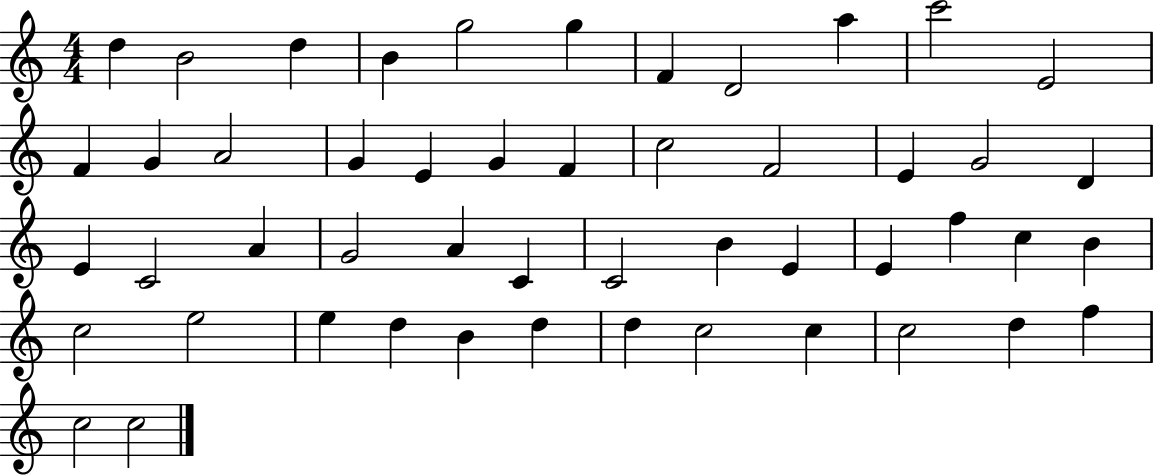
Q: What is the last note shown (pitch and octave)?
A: C5